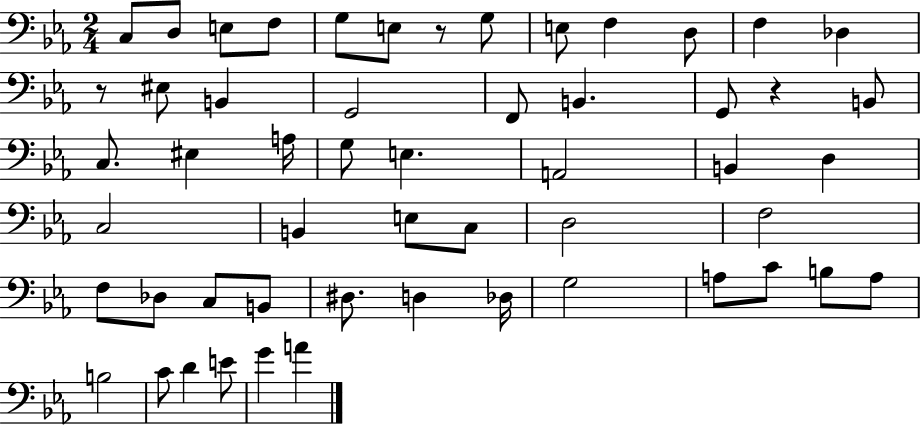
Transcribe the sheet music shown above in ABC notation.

X:1
T:
M:2/4
L:1/8
K:Eb clef=bass
C, D, =E, F, | G, =E, z G, | =E, F,2 D, | F,2 _D,2 |
z ^E, =B,,2 | G,,4 | F,, =B,,3 | G,, z2 =B,, |
C,3/2 ^E,2 =A,/2 | G, =E,3 | =A,,4 | =B,,2 D,2 |
C,4 | =B,,2 =E, C, | D,4 | F,4 |
F, _D, C, =B,, | ^D,3/2 =D,2 _D,/2 | G,4 | =A, C =B, =A, |
=B,4 | C D2 =E | G2 =A2 |]